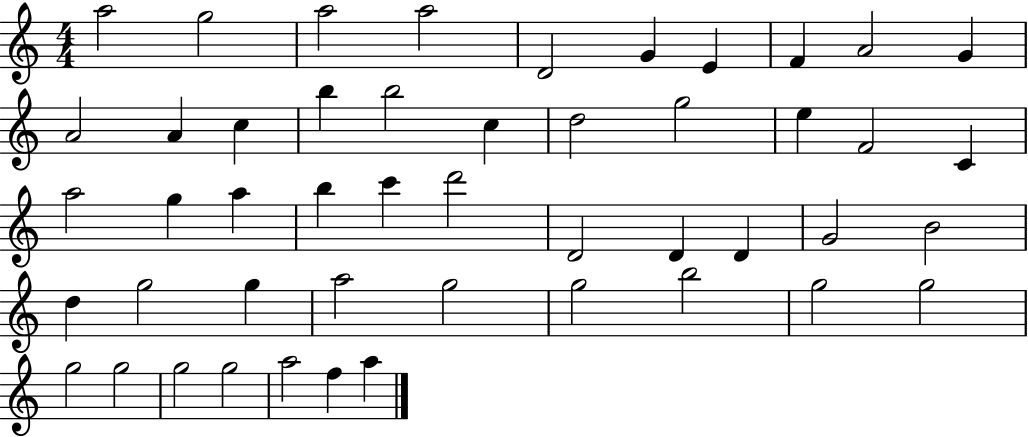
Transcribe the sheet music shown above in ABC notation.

X:1
T:
M:4/4
L:1/8
K:C
a4 g4 | a4 a4 | D4 G2 E2 | F2 A4 G2 |
A4 A2 c2 | b2 b4 c2 | d4 g4 | e2 F4 C2 |
a4 g2 a2 | b2 c'2 d'4 | D4 D2 D2 | G4 B4 |
d2 g4 g2 | a4 g4 | g4 b4 | g4 g4 |
g4 g4 | g4 g4 | a4 f2 a2 |]